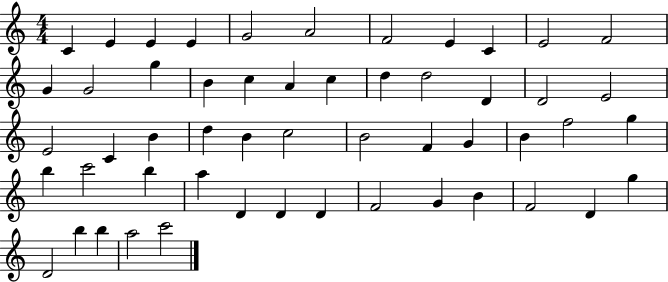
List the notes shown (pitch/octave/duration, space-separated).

C4/q E4/q E4/q E4/q G4/h A4/h F4/h E4/q C4/q E4/h F4/h G4/q G4/h G5/q B4/q C5/q A4/q C5/q D5/q D5/h D4/q D4/h E4/h E4/h C4/q B4/q D5/q B4/q C5/h B4/h F4/q G4/q B4/q F5/h G5/q B5/q C6/h B5/q A5/q D4/q D4/q D4/q F4/h G4/q B4/q F4/h D4/q G5/q D4/h B5/q B5/q A5/h C6/h